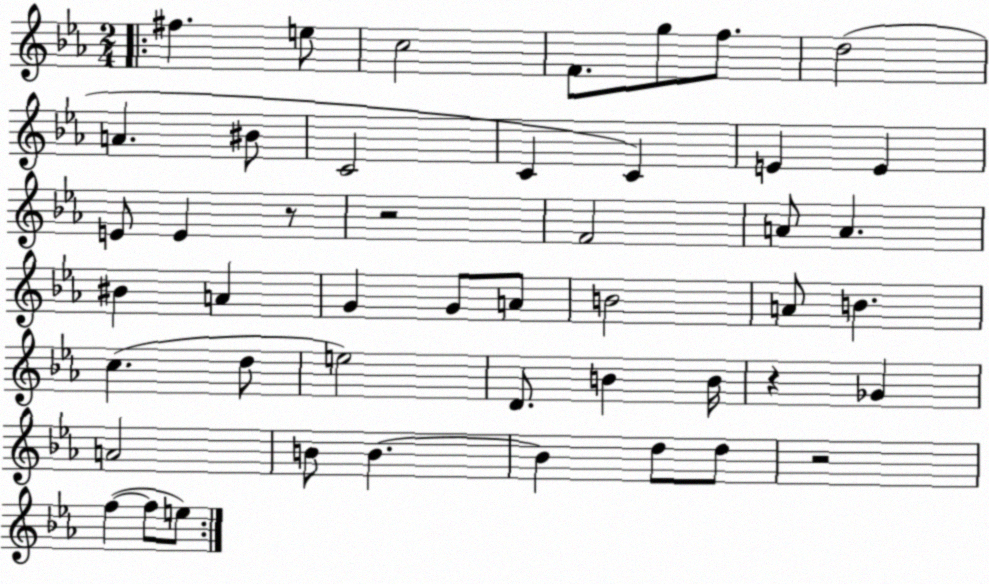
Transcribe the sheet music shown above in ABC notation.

X:1
T:
M:2/4
L:1/8
K:Eb
|: ^f3 =e | c4 | F3/2 g f3/2 | (d4 |
=A3 ^B | C4 | C2 C2) | =E2 =E2 |
=E =E2 z | z4 | F4 | =A =A3 |
^B2 =A2 | G2 G =A | =B4 | =A =B3 |
(c3 d | =e4) | D3/2 =B2 =B/2 | z2 _G2 |
=A4 | =B =B3- | =B2 d d | z4 |
(f2- f =e) :|